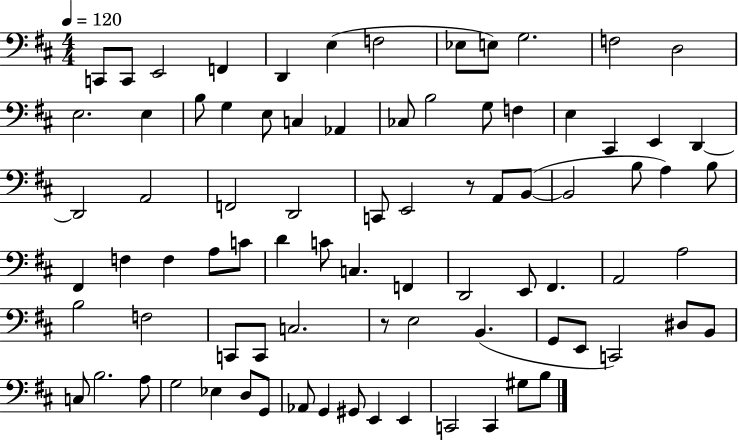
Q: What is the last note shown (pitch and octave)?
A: B3